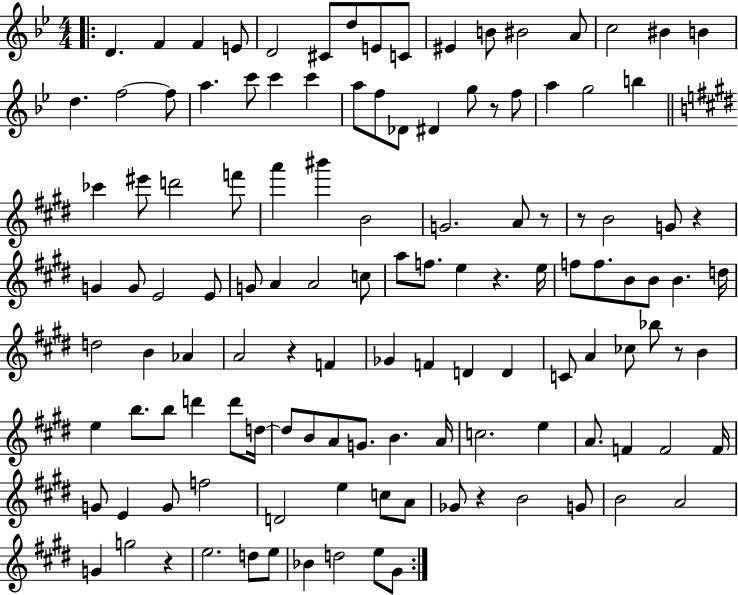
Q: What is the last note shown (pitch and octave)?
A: G#4